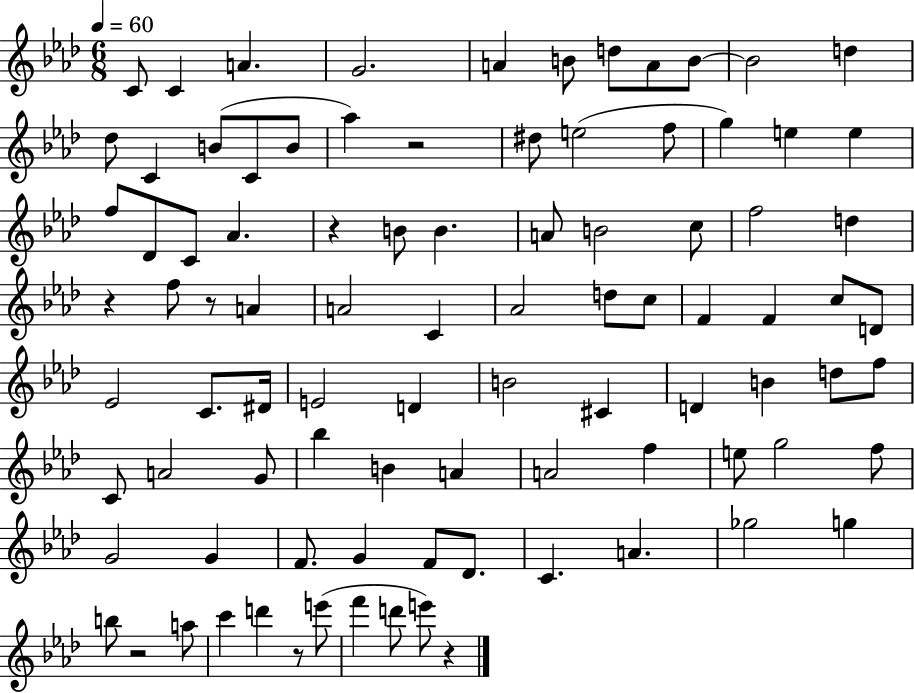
X:1
T:
M:6/8
L:1/8
Q:1/4=60
K:Ab
C C2 =A3 | G6 | =A2 =B =d =A =B- | =B4 =d2 |
d C2 (=B C =B | a2) z4 | ^d (=e4 f | g2) =e2 =e2 |
f D C A3 | z2 =B =B3 | =A =B4 c | f4 =d2 |
z2 f z =A2 | =A4 C2 | A4 =d c | F2 F2 c =D |
E4 C3/2 ^D/2 | =E4 =D2 | =B4 ^C2 | =D2 =B2 =d f |
C =A4 G | b2 =B2 =A2 | =A4 f2 | =e g4 f |
G4 G2 | F3/2 G2 F D3/2 | C3 =A3 | _g4 =g2 |
=b z4 =a | c'2 =d'2 z (=e' | f'2 =d' =e') z2 |]